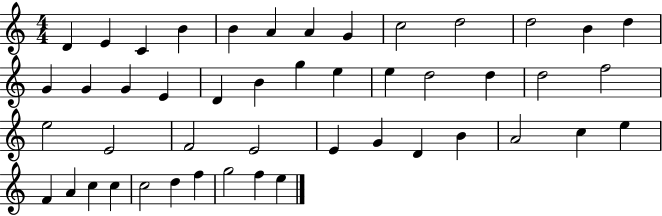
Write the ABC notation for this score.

X:1
T:
M:4/4
L:1/8
K:C
D2 E2 C2 B2 | B2 A2 A2 G2 | c4 d4 | d4 B2 d2 |
G2 G2 G2 E2 | D2 B2 g2 e2 | e2 d4 d2 | d4 f4 |
e4 E4 | F4 E4 | E2 G2 D2 B2 | A4 c2 e2 |
F2 A2 c2 c2 | c4 d2 f2 | g4 f2 e2 |]